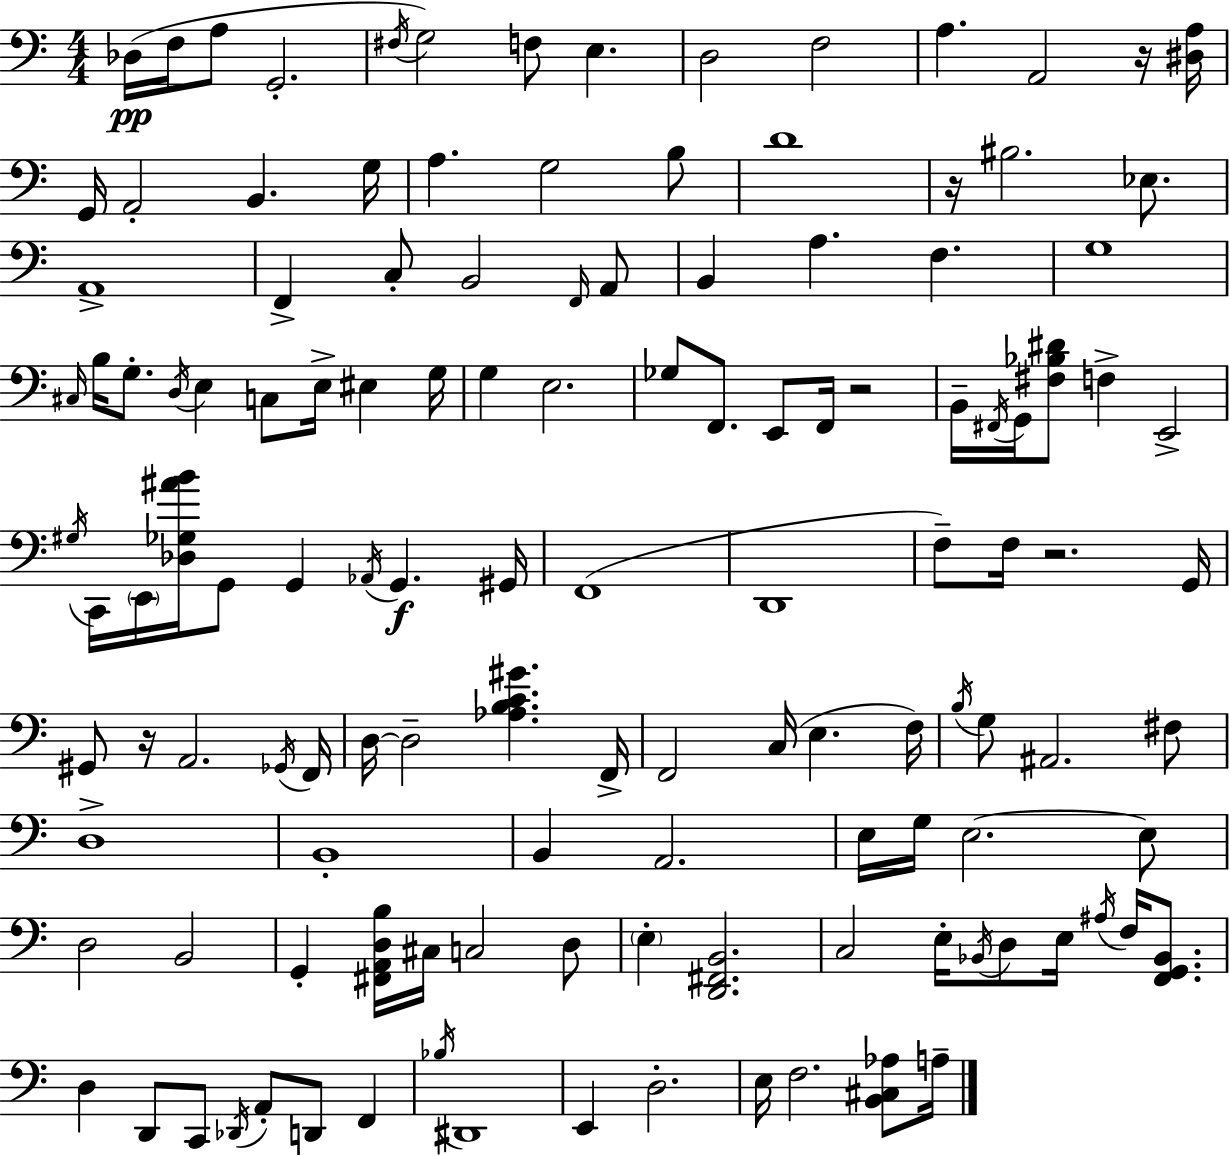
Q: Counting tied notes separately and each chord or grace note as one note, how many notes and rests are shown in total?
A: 129